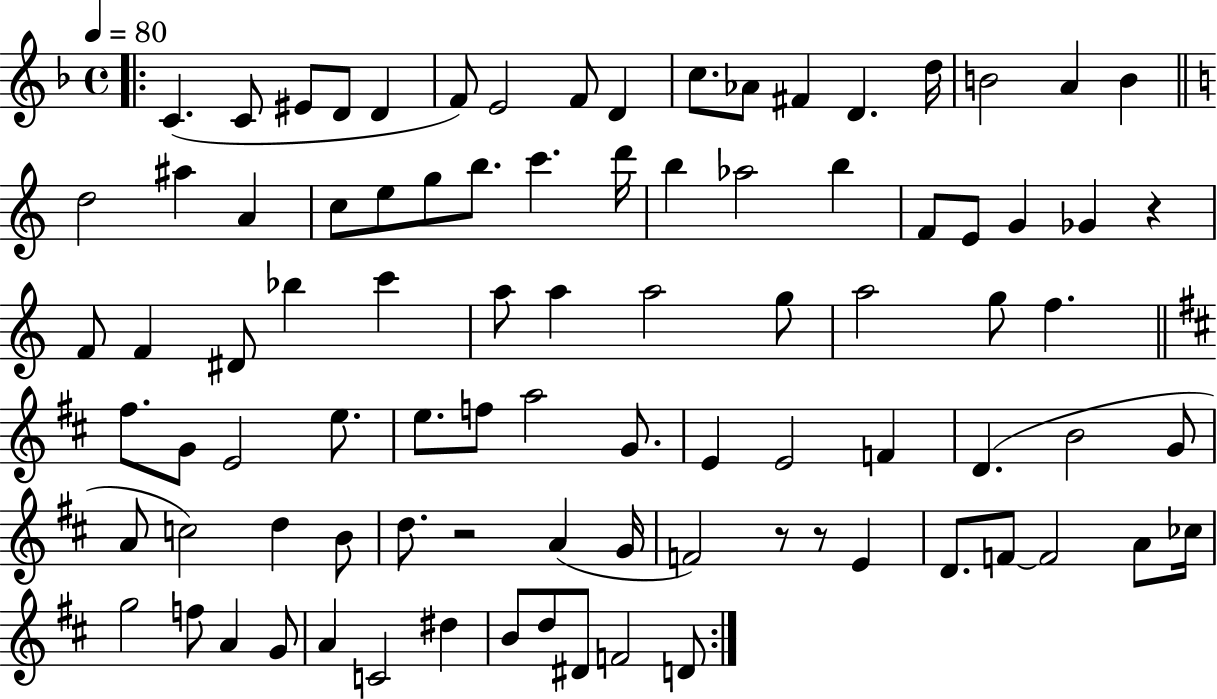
{
  \clef treble
  \time 4/4
  \defaultTimeSignature
  \key f \major
  \tempo 4 = 80
  \repeat volta 2 { \bar ".|:" c'4.( c'8 eis'8 d'8 d'4 | f'8) e'2 f'8 d'4 | c''8. aes'8 fis'4 d'4. d''16 | b'2 a'4 b'4 | \break \bar "||" \break \key c \major d''2 ais''4 a'4 | c''8 e''8 g''8 b''8. c'''4. d'''16 | b''4 aes''2 b''4 | f'8 e'8 g'4 ges'4 r4 | \break f'8 f'4 dis'8 bes''4 c'''4 | a''8 a''4 a''2 g''8 | a''2 g''8 f''4. | \bar "||" \break \key d \major fis''8. g'8 e'2 e''8. | e''8. f''8 a''2 g'8. | e'4 e'2 f'4 | d'4.( b'2 g'8 | \break a'8 c''2) d''4 b'8 | d''8. r2 a'4( g'16 | f'2) r8 r8 e'4 | d'8. f'8~ f'2 a'8 ces''16 | \break g''2 f''8 a'4 g'8 | a'4 c'2 dis''4 | b'8 d''8 dis'8 f'2 d'8 | }
}